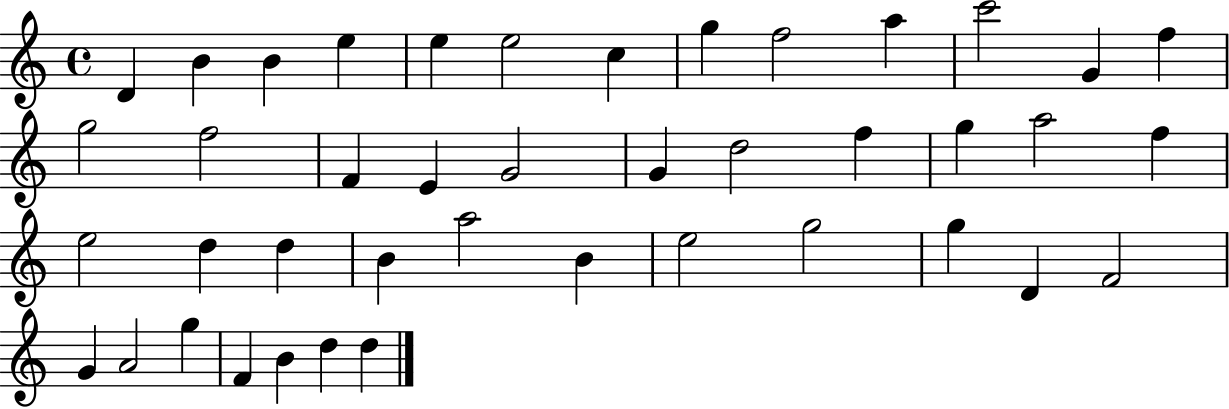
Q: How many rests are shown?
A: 0